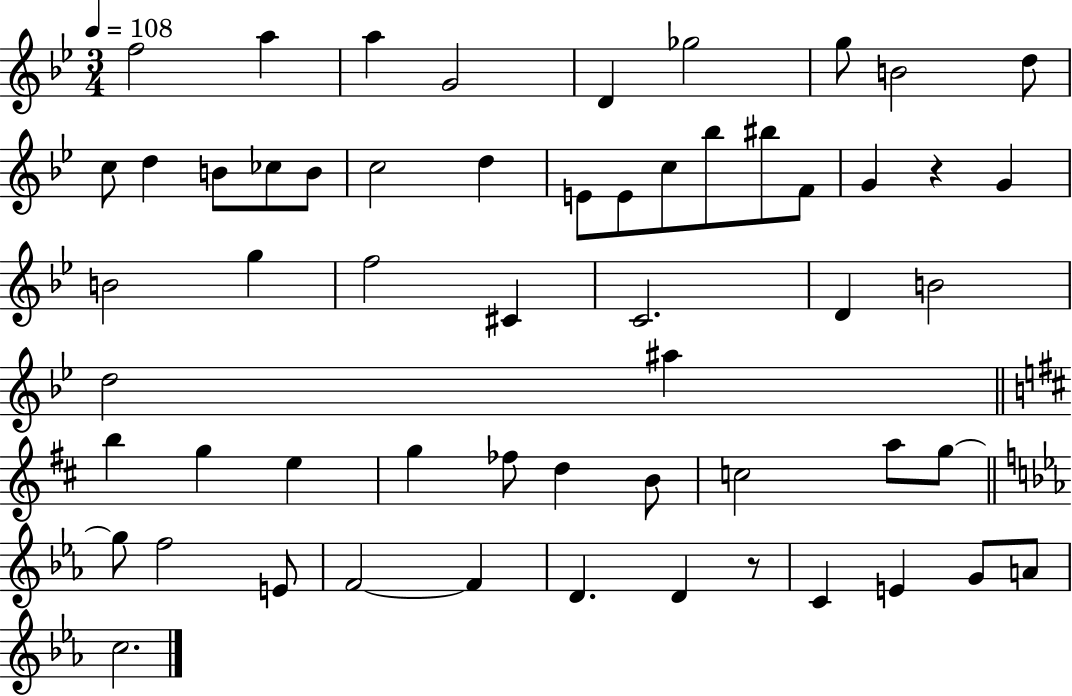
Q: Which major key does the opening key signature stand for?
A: Bb major